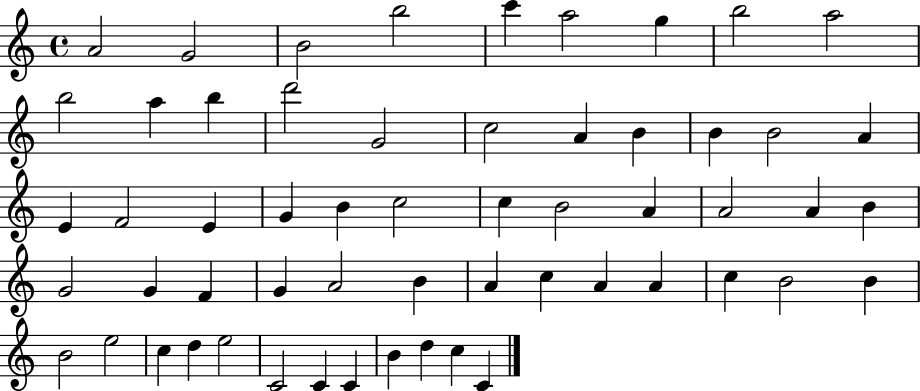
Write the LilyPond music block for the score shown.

{
  \clef treble
  \time 4/4
  \defaultTimeSignature
  \key c \major
  a'2 g'2 | b'2 b''2 | c'''4 a''2 g''4 | b''2 a''2 | \break b''2 a''4 b''4 | d'''2 g'2 | c''2 a'4 b'4 | b'4 b'2 a'4 | \break e'4 f'2 e'4 | g'4 b'4 c''2 | c''4 b'2 a'4 | a'2 a'4 b'4 | \break g'2 g'4 f'4 | g'4 a'2 b'4 | a'4 c''4 a'4 a'4 | c''4 b'2 b'4 | \break b'2 e''2 | c''4 d''4 e''2 | c'2 c'4 c'4 | b'4 d''4 c''4 c'4 | \break \bar "|."
}